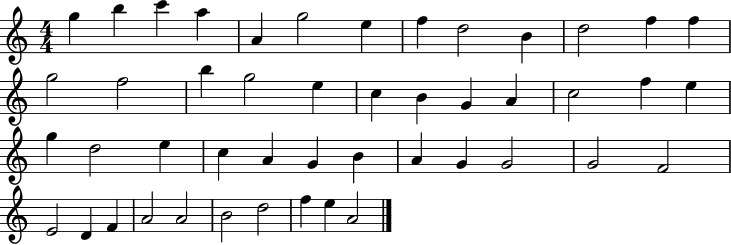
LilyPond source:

{
  \clef treble
  \numericTimeSignature
  \time 4/4
  \key c \major
  g''4 b''4 c'''4 a''4 | a'4 g''2 e''4 | f''4 d''2 b'4 | d''2 f''4 f''4 | \break g''2 f''2 | b''4 g''2 e''4 | c''4 b'4 g'4 a'4 | c''2 f''4 e''4 | \break g''4 d''2 e''4 | c''4 a'4 g'4 b'4 | a'4 g'4 g'2 | g'2 f'2 | \break e'2 d'4 f'4 | a'2 a'2 | b'2 d''2 | f''4 e''4 a'2 | \break \bar "|."
}